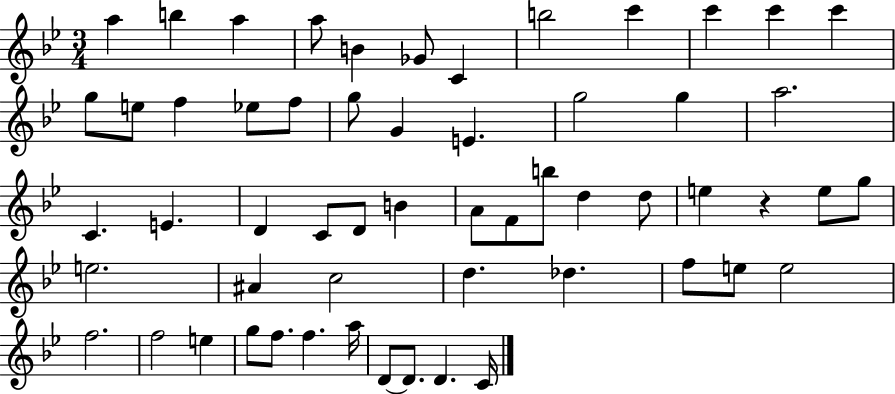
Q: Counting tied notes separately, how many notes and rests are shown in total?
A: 57